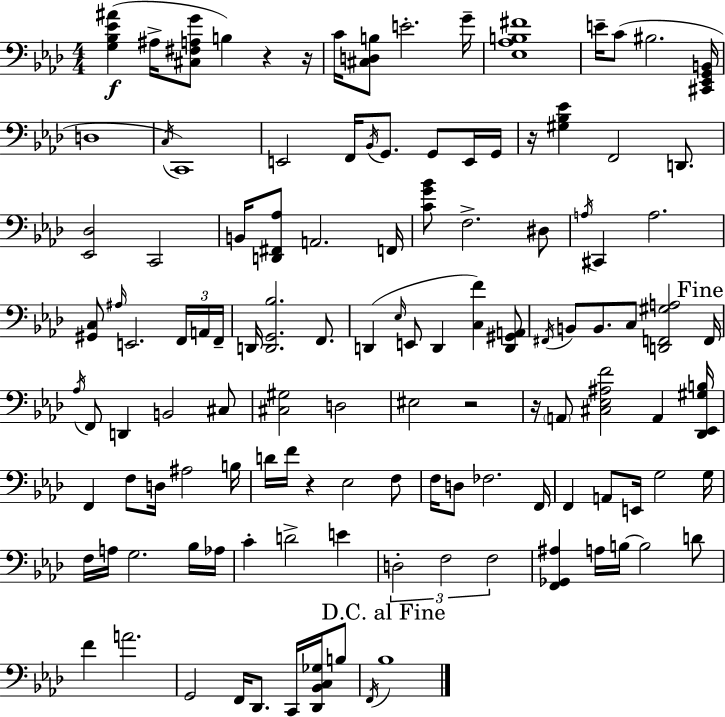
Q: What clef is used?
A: bass